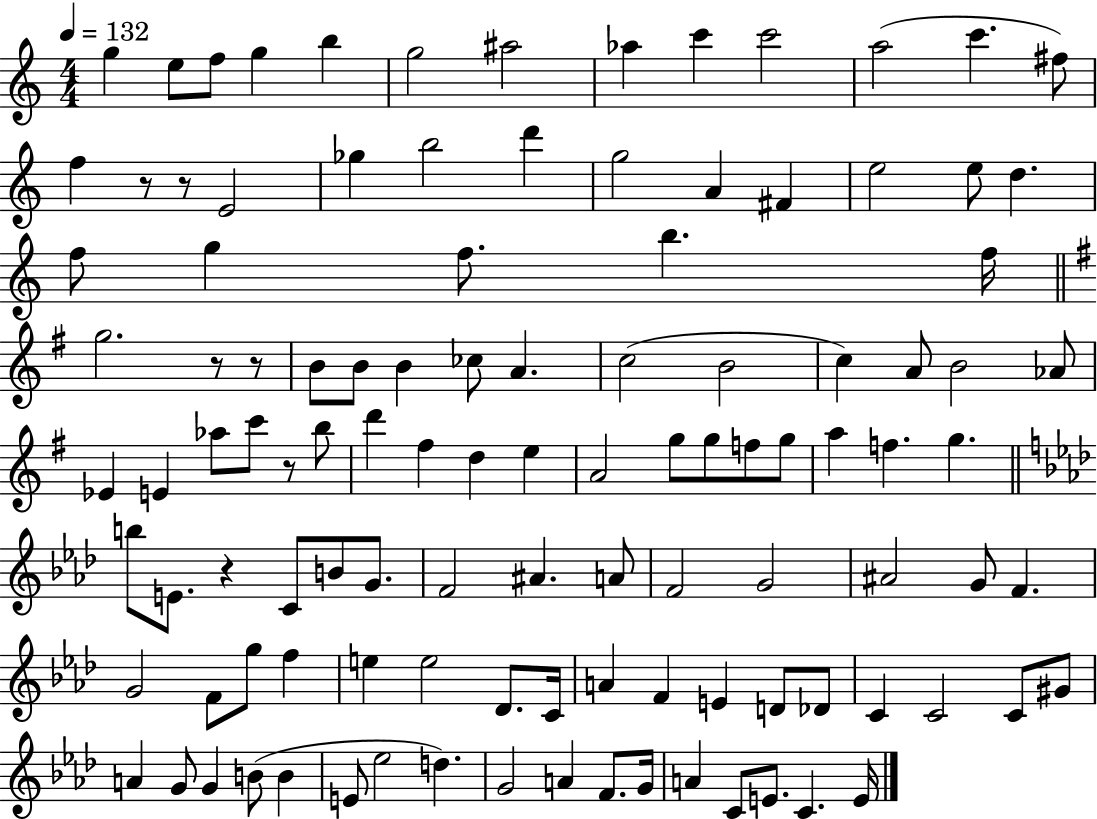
{
  \clef treble
  \numericTimeSignature
  \time 4/4
  \key c \major
  \tempo 4 = 132
  g''4 e''8 f''8 g''4 b''4 | g''2 ais''2 | aes''4 c'''4 c'''2 | a''2( c'''4. fis''8) | \break f''4 r8 r8 e'2 | ges''4 b''2 d'''4 | g''2 a'4 fis'4 | e''2 e''8 d''4. | \break f''8 g''4 f''8. b''4. f''16 | \bar "||" \break \key e \minor g''2. r8 r8 | b'8 b'8 b'4 ces''8 a'4. | c''2( b'2 | c''4) a'8 b'2 aes'8 | \break ees'4 e'4 aes''8 c'''8 r8 b''8 | d'''4 fis''4 d''4 e''4 | a'2 g''8 g''8 f''8 g''8 | a''4 f''4. g''4. | \break \bar "||" \break \key aes \major b''8 e'8. r4 c'8 b'8 g'8. | f'2 ais'4. a'8 | f'2 g'2 | ais'2 g'8 f'4. | \break g'2 f'8 g''8 f''4 | e''4 e''2 des'8. c'16 | a'4 f'4 e'4 d'8 des'8 | c'4 c'2 c'8 gis'8 | \break a'4 g'8 g'4 b'8( b'4 | e'8 ees''2 d''4.) | g'2 a'4 f'8. g'16 | a'4 c'8 e'8. c'4. e'16 | \break \bar "|."
}